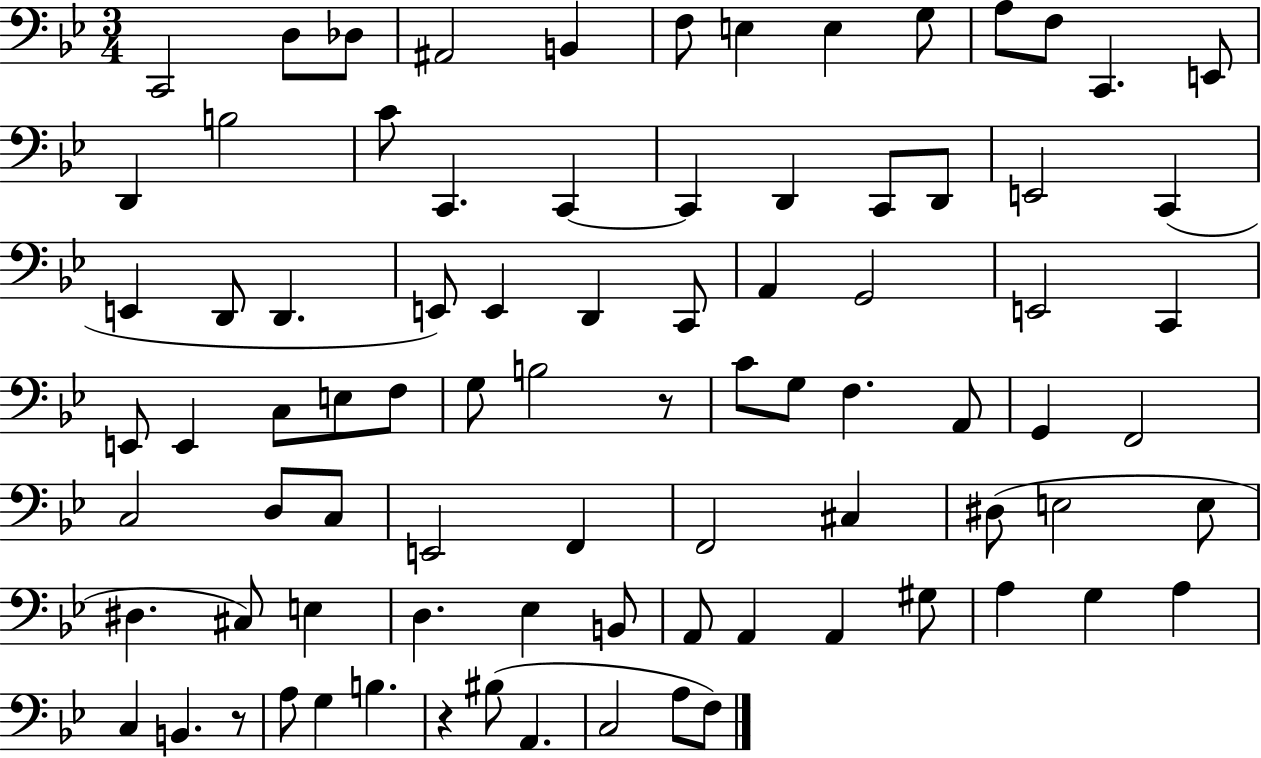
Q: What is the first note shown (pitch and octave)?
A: C2